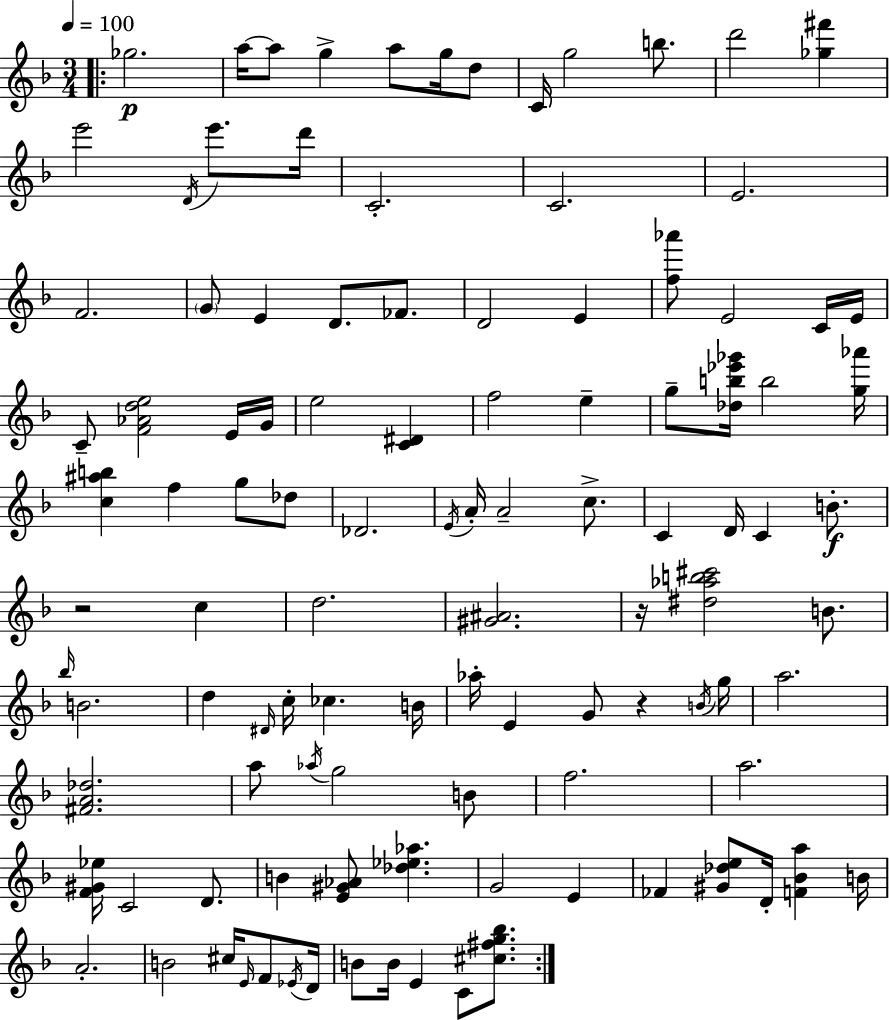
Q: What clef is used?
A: treble